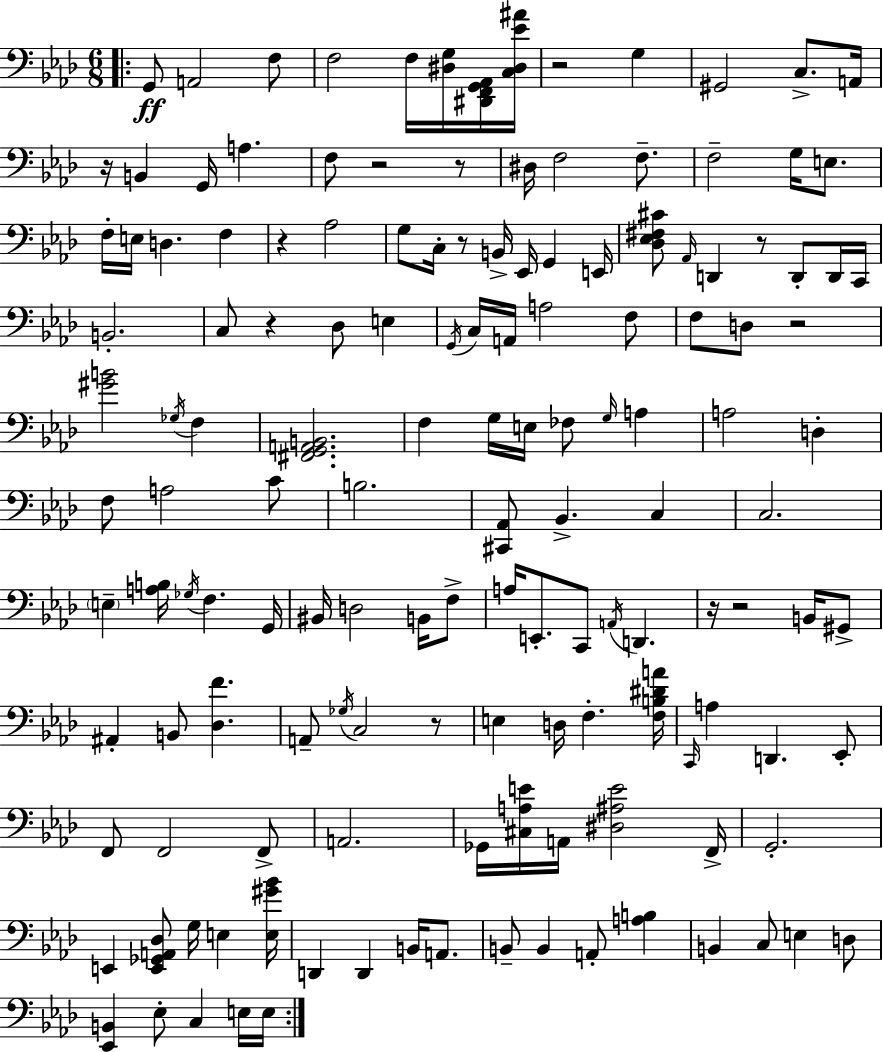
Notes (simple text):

G2/e A2/h F3/e F3/h F3/s [D#3,G3]/s [D#2,F2,G2,Ab2]/s [C3,D#3,Eb4,A#4]/s R/h G3/q G#2/h C3/e. A2/s R/s B2/q G2/s A3/q. F3/e R/h R/e D#3/s F3/h F3/e. F3/h G3/s E3/e. F3/s E3/s D3/q. F3/q R/q Ab3/h G3/e C3/s R/e B2/s Eb2/s G2/q E2/s [Db3,Eb3,F#3,C#4]/e {Ab2/s} D2/q R/e D2/e D2/s C2/s B2/h. C3/e R/q Db3/e E3/q {G2/s} C3/s A2/s A3/h F3/e F3/e D3/e R/h [G#4,B4]/h {Gb3/s} F3/q [F#2,G2,A2,B2]/h. F3/q G3/s E3/s Fb3/e {G3/s} A3/q A3/h D3/q F3/e A3/h C4/e B3/h. [C#2,Ab2]/e Bb2/q. C3/q C3/h. E3/q [A3,B3]/s {Gb3/s} F3/q. G2/s B#2/s D3/h B2/s F3/e A3/s E2/e. C2/e {A2/s} D2/q. R/s R/h B2/s G#2/e A#2/q B2/e [Db3,F4]/q. A2/e {Gb3/s} C3/h R/e E3/q D3/s F3/q. [F3,B3,D#4,A4]/s {C2/s} A3/q D2/q. Eb2/e F2/e F2/h F2/e A2/h. Gb2/s [C#3,A3,E4]/s A2/s [D#3,A#3,E4]/h F2/s G2/h. E2/q [E2,Gb2,A2,Db3]/e G3/s E3/q [E3,G#4,Bb4]/s D2/q D2/q B2/s A2/e. B2/e B2/q A2/e [A3,B3]/q B2/q C3/e E3/q D3/e [Eb2,B2]/q Eb3/e C3/q E3/s E3/s